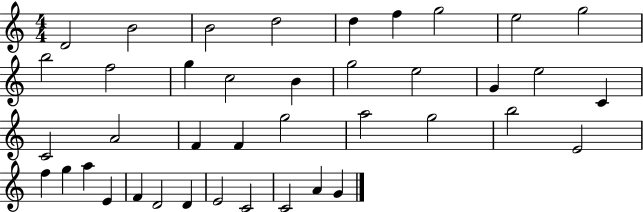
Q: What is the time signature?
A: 4/4